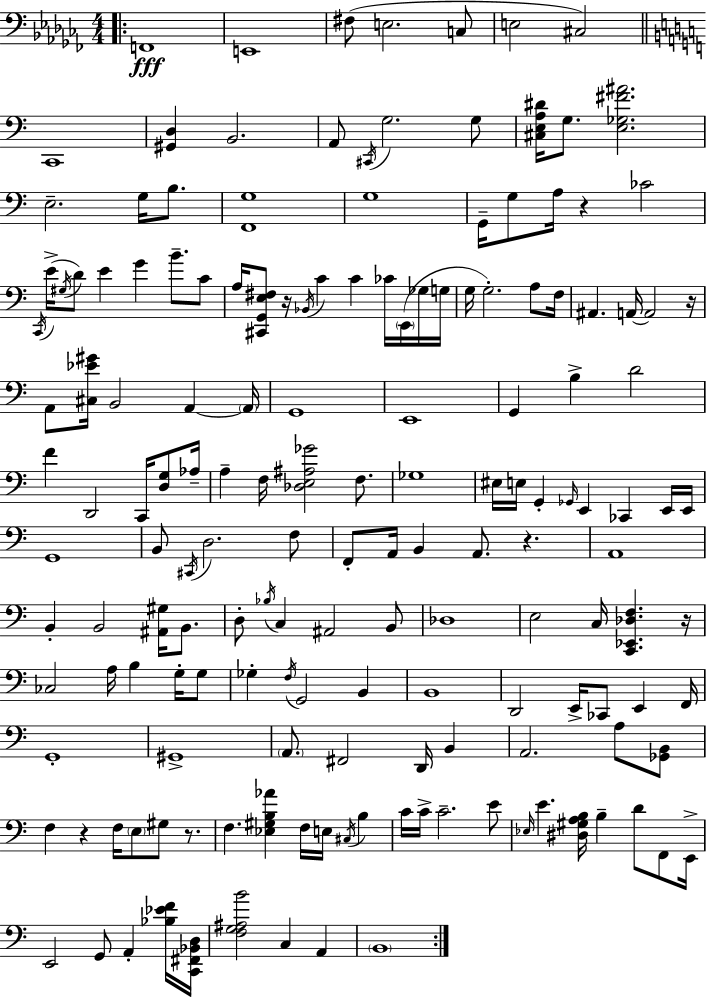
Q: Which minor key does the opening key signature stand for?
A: Ab minor